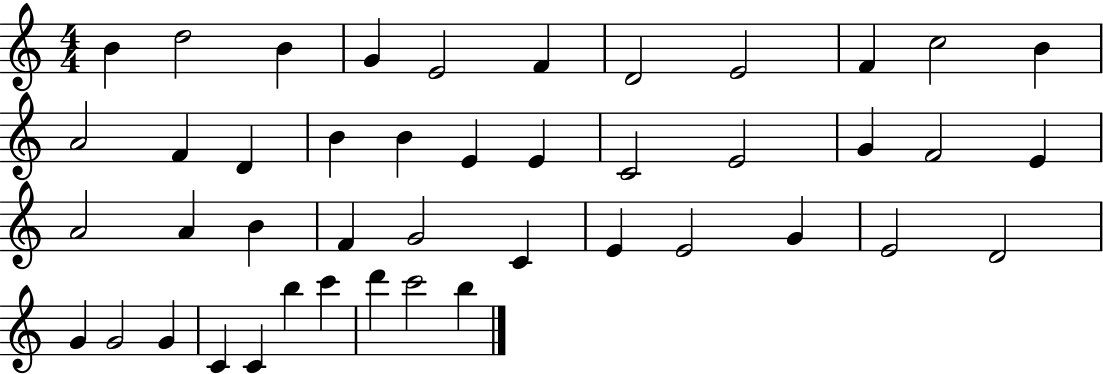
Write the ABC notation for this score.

X:1
T:
M:4/4
L:1/8
K:C
B2 d4 B2 | G2 E4 F2 | D4 E4 | F2 c4 B2 |
A4 F2 D2 | B2 B2 E2 E2 | C4 E4 | G2 F4 E2 |
A4 A2 B2 | F2 G4 C2 | E2 E4 G2 | E4 D4 |
G2 G4 G2 | C2 C2 b2 c'2 | d'2 c'4 b2 |]